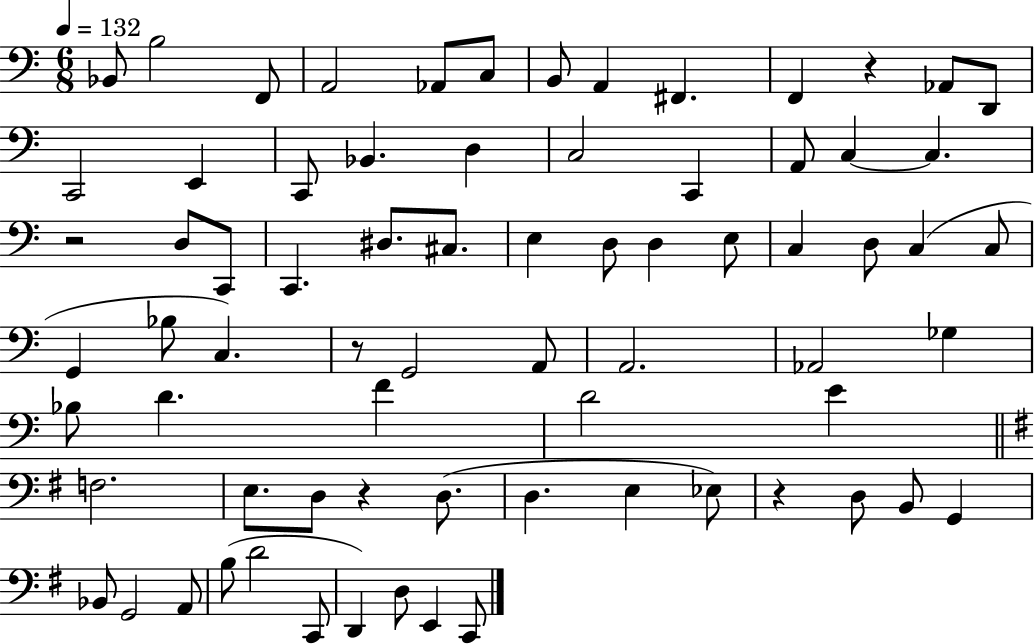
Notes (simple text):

Bb2/e B3/h F2/e A2/h Ab2/e C3/e B2/e A2/q F#2/q. F2/q R/q Ab2/e D2/e C2/h E2/q C2/e Bb2/q. D3/q C3/h C2/q A2/e C3/q C3/q. R/h D3/e C2/e C2/q. D#3/e. C#3/e. E3/q D3/e D3/q E3/e C3/q D3/e C3/q C3/e G2/q Bb3/e C3/q. R/e G2/h A2/e A2/h. Ab2/h Gb3/q Bb3/e D4/q. F4/q D4/h E4/q F3/h. E3/e. D3/e R/q D3/e. D3/q. E3/q Eb3/e R/q D3/e B2/e G2/q Bb2/e G2/h A2/e B3/e D4/h C2/e D2/q D3/e E2/q C2/e